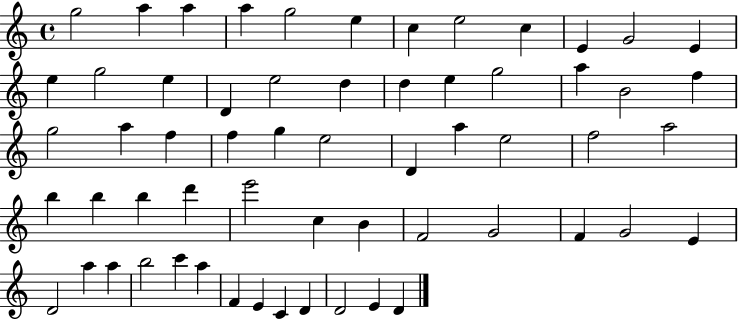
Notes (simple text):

G5/h A5/q A5/q A5/q G5/h E5/q C5/q E5/h C5/q E4/q G4/h E4/q E5/q G5/h E5/q D4/q E5/h D5/q D5/q E5/q G5/h A5/q B4/h F5/q G5/h A5/q F5/q F5/q G5/q E5/h D4/q A5/q E5/h F5/h A5/h B5/q B5/q B5/q D6/q E6/h C5/q B4/q F4/h G4/h F4/q G4/h E4/q D4/h A5/q A5/q B5/h C6/q A5/q F4/q E4/q C4/q D4/q D4/h E4/q D4/q